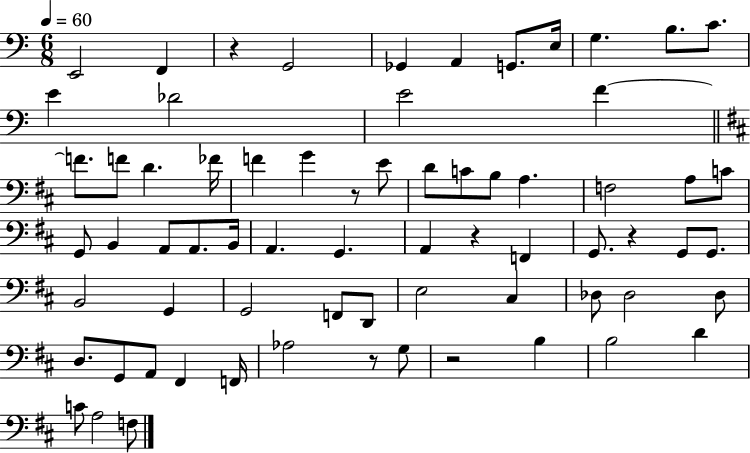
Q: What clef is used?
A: bass